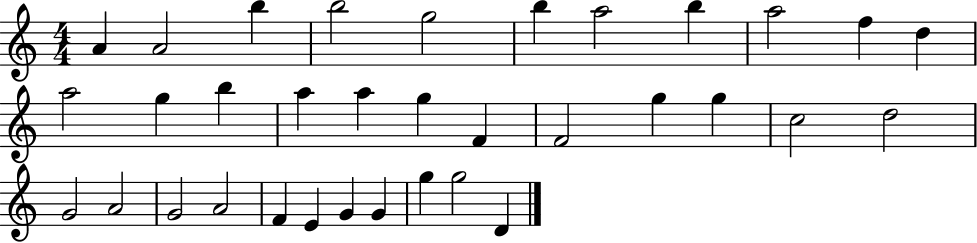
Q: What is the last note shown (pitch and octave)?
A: D4